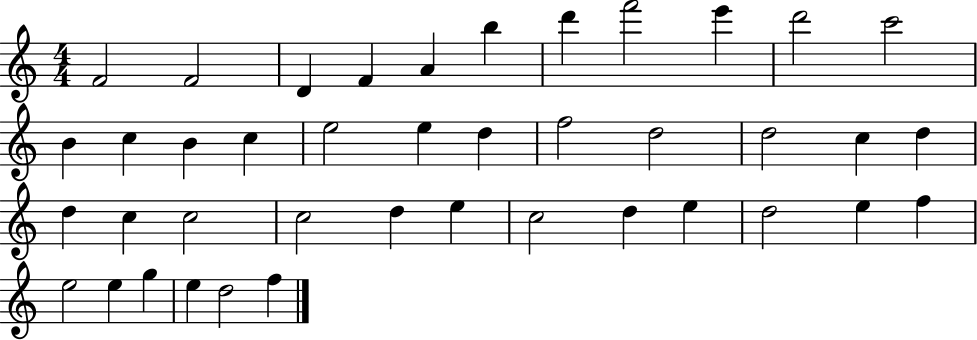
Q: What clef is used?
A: treble